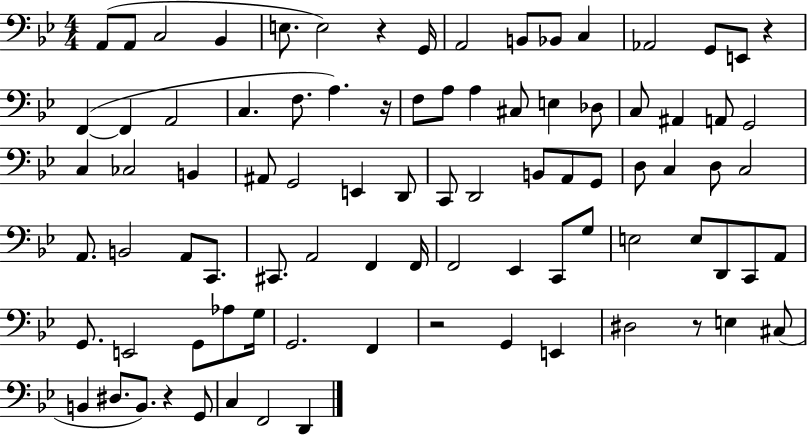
{
  \clef bass
  \numericTimeSignature
  \time 4/4
  \key bes \major
  a,8( a,8 c2 bes,4 | e8. e2) r4 g,16 | a,2 b,8 bes,8 c4 | aes,2 g,8 e,8 r4 | \break f,4~( f,4 a,2 | c4. f8. a4.) r16 | f8 a8 a4 cis8 e4 des8 | c8 ais,4 a,8 g,2 | \break c4 ces2 b,4 | ais,8 g,2 e,4 d,8 | c,8 d,2 b,8 a,8 g,8 | d8 c4 d8 c2 | \break a,8. b,2 a,8 c,8. | cis,8. a,2 f,4 f,16 | f,2 ees,4 c,8 g8 | e2 e8 d,8 c,8 a,8 | \break g,8. e,2 g,8 aes8 g16 | g,2. f,4 | r2 g,4 e,4 | dis2 r8 e4 cis8( | \break b,4 dis8. b,8.) r4 g,8 | c4 f,2 d,4 | \bar "|."
}